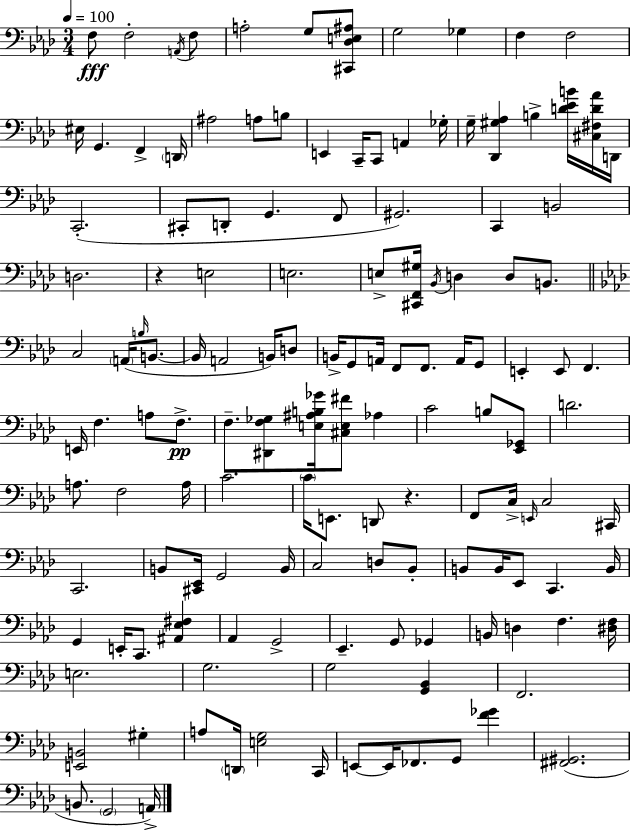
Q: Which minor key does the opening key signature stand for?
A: F minor